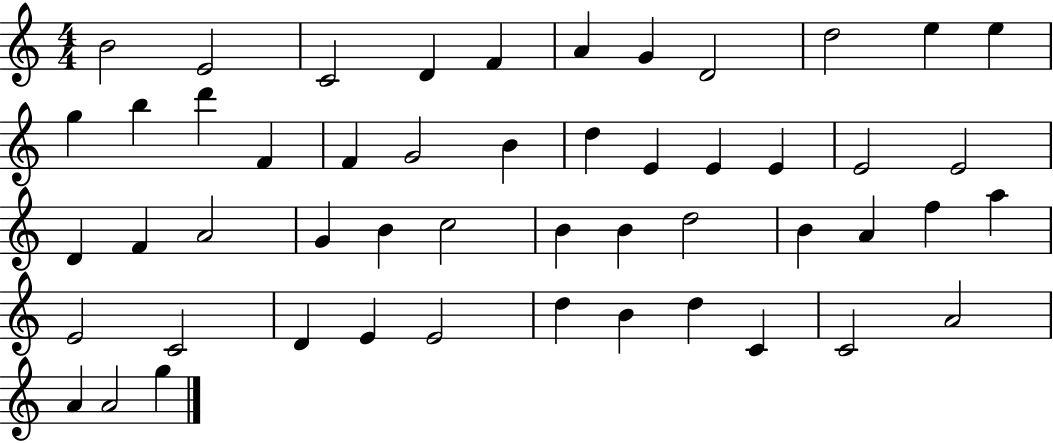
B4/h E4/h C4/h D4/q F4/q A4/q G4/q D4/h D5/h E5/q E5/q G5/q B5/q D6/q F4/q F4/q G4/h B4/q D5/q E4/q E4/q E4/q E4/h E4/h D4/q F4/q A4/h G4/q B4/q C5/h B4/q B4/q D5/h B4/q A4/q F5/q A5/q E4/h C4/h D4/q E4/q E4/h D5/q B4/q D5/q C4/q C4/h A4/h A4/q A4/h G5/q